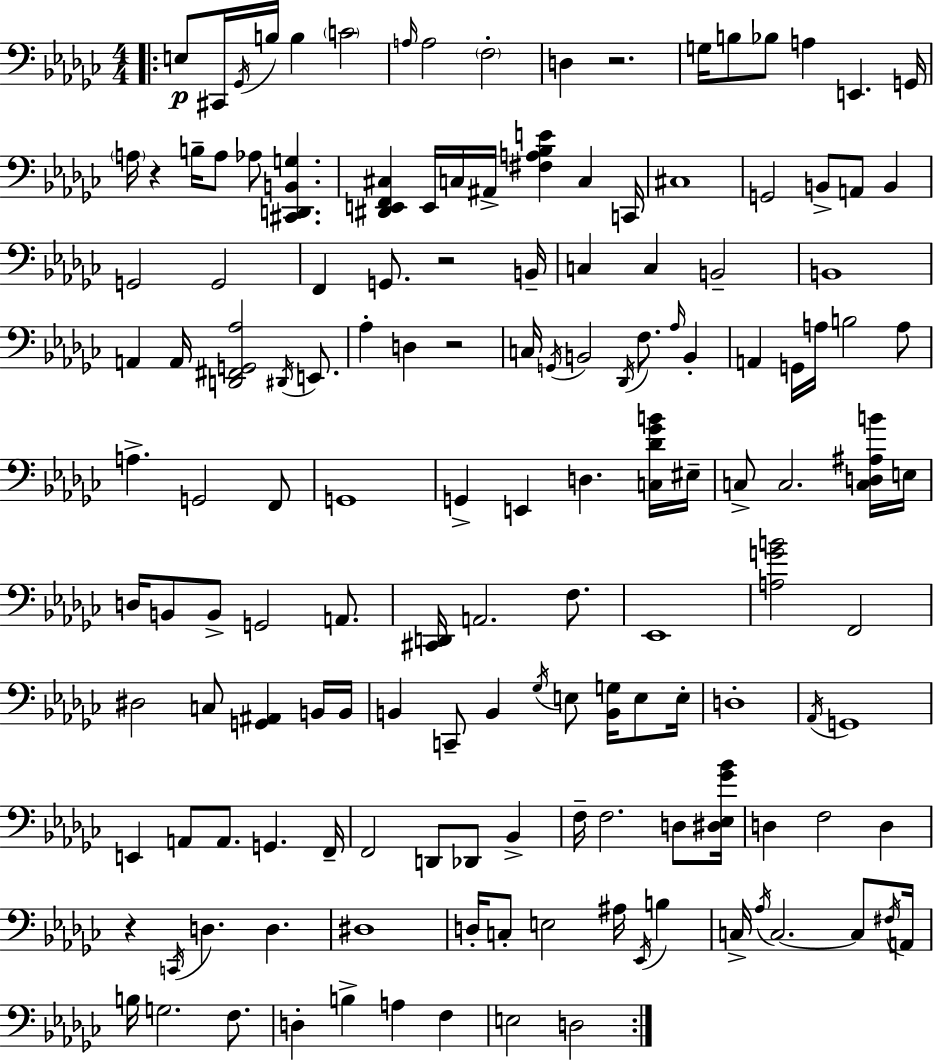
X:1
T:
M:4/4
L:1/8
K:Ebm clef=bass
|: !p!=E, ^C,,/2 {/G,,/2} =B,/2 =B,2 =C4 | {=A,/2} =A,4 .F,4 | =D,2 z6 | =G,/2 =B, _B, =A,2 =E,,3 =G,,/2 |
=A,/2 z2 !tenuto!=B,/2 =A, _A, [^C,,=D,,=B,,=G,]3 | [^D,,=E,,F,,^C,]2 =E,,/2 =C,/2 !accent!^A,,/2 [^F,=A,B,=E]2 =C,2 =C,,/2 | ^C,8 | =G,,4 !accent!=B,, =A,, =B,,2 |
=G,,4 =G,,4 | F,,2 =G,,3/2 z4 !tenuto!=B,,/2 | =C,2 =C,2 !tenuto!=B,,4 | =B,,8 |
=A,,2 =A,,/2 [=D,,^F,,=G,,_A,]4 {/^D,,/2} =E,,3/2 | .A,2 =D,2 z4 | =C,/2 {/=G,,/2} =B,,4 {/D,,/2} F,3/2 {A,/2} .=B,,2 | =A,,2 =G,,/2 =A,/2 =B,4 =A, |
!accent!=A,3 =G,,4 F,, | =G,,8 | !accent!=G,,2 =E,,2 =D,3 [=C,_D_G=B]/2 !tenuto!^E,/2 | !accent!=C, =C,6 [=C,=D,^A,=B]/2 =E,/2 |
=D,/2 =B,, !accent!=B,, =G,,4 =A,,3/2 | [^C,,=D,,]/2 =A,,6 F,3/2 | E,,8 | [=A,=G=B]4 F,,4 |
^D,4 =C, [=G,,^A,,]2 =B,,/2 =B,,/2 | =B,,2 !tenuto!=C,, =B,,2 {/G,/2} =E, [=B,,=G,]/2 =E, .=E,/2 | .=D,8 | {/A,,/2} =G,,8 |
=E,,2 =A,, =A,,3/2 =G,,3 !tenuto!F,,/2 | F,,4 =D,, _D,, !accent!B,,2 | !tenuto!F,/2 F,6 =D, [^D,E,GB]/2 | =D,2 F,4 =D,2 |
z2 {/=C,,/2} =D,3 =D,3 | ^D,8 | .=D,/2 .=C, =E,4 ^A,/2 {/_E,,/2} =B,2 | !accent!=C,/2 {/A,/2} =C,6- =C, {/^F,/2} =A,,/2 |
=B,/2 =G,6 F,3/2 | .=D,2 !accent!=B,2 =A,2 F,2 | =E,4 =D,4 :|